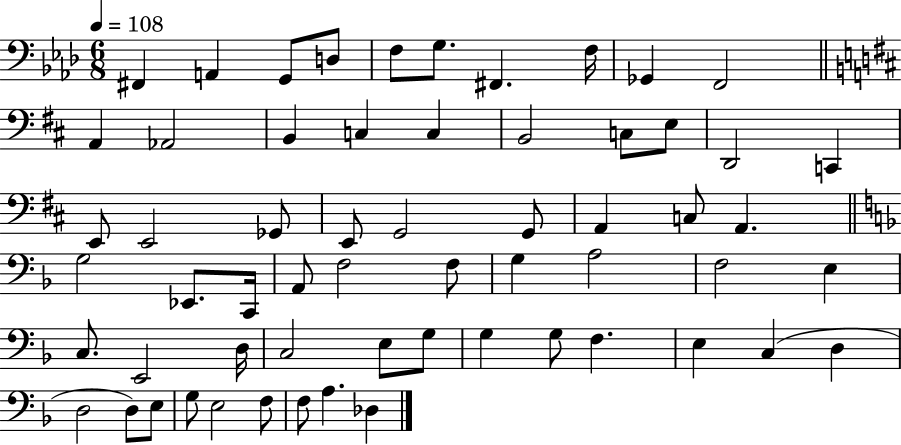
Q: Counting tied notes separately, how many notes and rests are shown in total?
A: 60